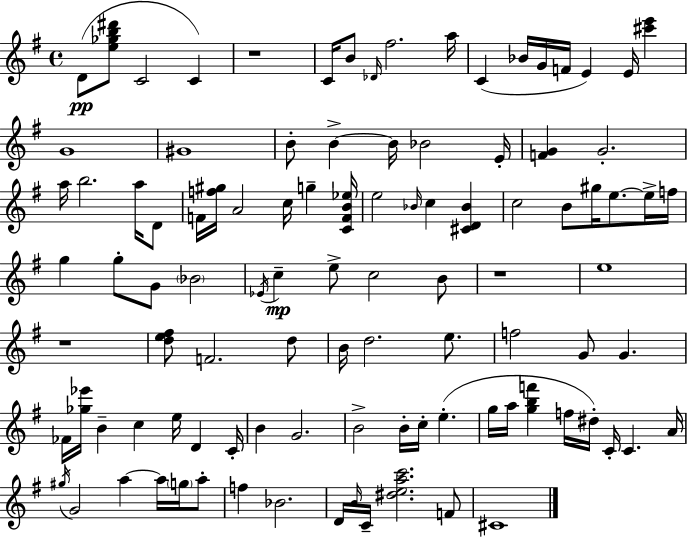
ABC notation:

X:1
T:
M:C
L:1/8
K:Em
(!pp!D [e_gb^d'] C4 C2) | z8 | C/2 B {_D/2} f6 a/2 | (C2 _B/2 G/2 =F/2 E2) E/2 [^c'e']2 |
G8 | ^G8 | .B !accent!B2- B/2 _B4 .E/2 | [=FG]2 .G6 |
a/2 b6 a/2 D | =F/2 [=f^g]/2 A4 c/2 !tenuto!=g2 [C=FB_e]/2 | e4 {_B/2} c2 [^CD_B]2 | c4 B ^g/2 e3/2- !accent!e/2 =f/2 |
g2 .g G _B4 | {/_E/2} !mp!!tenuto!c2 !accent!=e c4 B | z8 | e8 |
z8 | [def] =F6 d | B/2 d6 e3/2 | =f4 G G3 |
_F/2 [_g_e']/2 !tenuto!B2 c2 =e/2 D2 .C/2 | B2 G6 | !accent!B4 .B/2 .c/2 (.e3 | g/2 a/2 [gb=f']2 =f/2 .^d/2) .C/2 C3 A/2 |
{/^g/2} =G4 a2- a/2 =g/2 .a | =f2 _B6 | D/2 {B/2} !tenuto!C/2 [^deac']6 =F | ^C8 |]